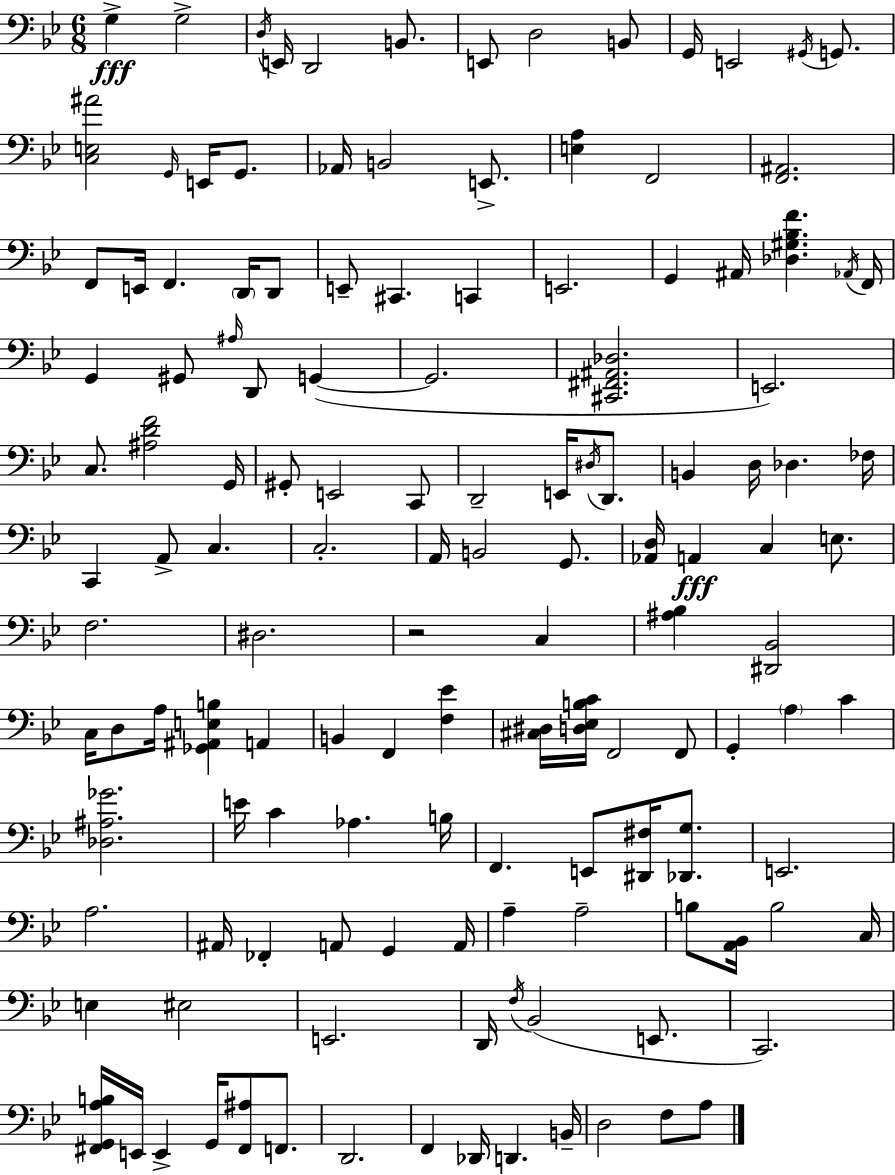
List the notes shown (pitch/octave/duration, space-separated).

G3/q G3/h {D3/s} E2/s D2/h B2/e. E2/e D3/h B2/e G2/s E2/h {G#2/s} G2/e. [C3,E3,A#4]/h {G2/s} E2/s G2/e. Ab2/s B2/h E2/e. [E3,A3]/q F2/h [F2,A#2]/h. F2/e E2/s F2/q. D2/s D2/e E2/e C#2/q. C2/q E2/h. G2/q A#2/s [Db3,G#3,Bb3,F4]/q. {Ab2/s} F2/s G2/q G#2/e {A#3/s} D2/e G2/q G2/h. [C#2,F#2,A#2,Db3]/h. E2/h. C3/e. [A#3,D4,F4]/h G2/s G#2/e E2/h C2/e D2/h E2/s {D#3/s} D2/e. B2/q D3/s Db3/q. Fb3/s C2/q A2/e C3/q. C3/h. A2/s B2/h G2/e. [Ab2,D3]/s A2/q C3/q E3/e. F3/h. D#3/h. R/h C3/q [A#3,Bb3]/q [D#2,Bb2]/h C3/s D3/e A3/s [Gb2,A#2,E3,B3]/q A2/q B2/q F2/q [F3,Eb4]/q [C#3,D#3]/s [D3,Eb3,B3,C4]/s F2/h F2/e G2/q A3/q C4/q [Db3,A#3,Gb4]/h. E4/s C4/q Ab3/q. B3/s F2/q. E2/e [D#2,F#3]/s [Db2,G3]/e. E2/h. A3/h. A#2/s Fb2/q A2/e G2/q A2/s A3/q A3/h B3/e [A2,Bb2]/s B3/h C3/s E3/q E#3/h E2/h. D2/s {F3/s} Bb2/h E2/e. C2/h. [F#2,G2,A3,B3]/s E2/s E2/q G2/s [F#2,A#3]/e F2/e. D2/h. F2/q Db2/s D2/q. B2/s D3/h F3/e A3/e